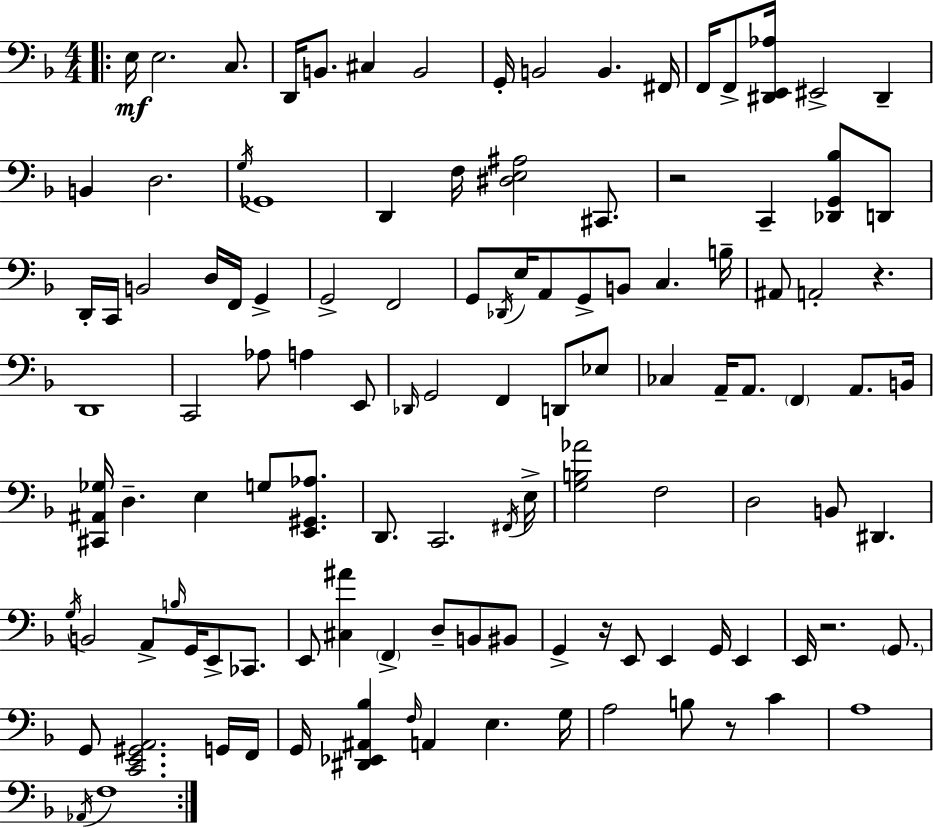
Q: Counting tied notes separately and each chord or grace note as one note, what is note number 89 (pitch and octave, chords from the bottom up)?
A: G2